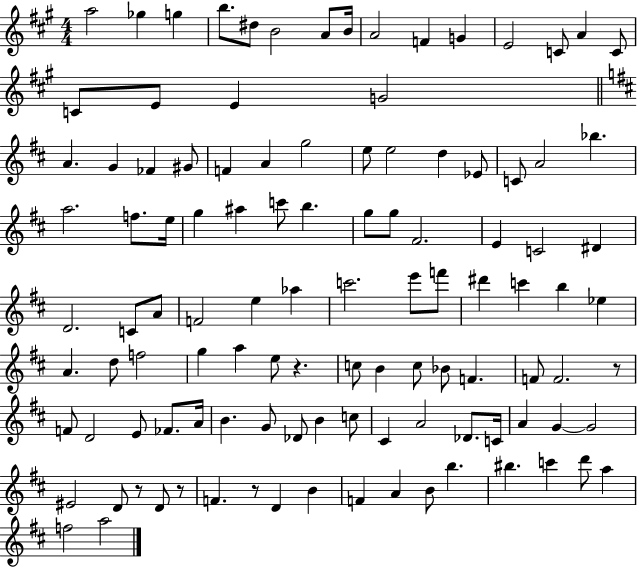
A5/h Gb5/q G5/q B5/e. D#5/e B4/h A4/e B4/s A4/h F4/q G4/q E4/h C4/e A4/q C4/e C4/e E4/e E4/q G4/h A4/q. G4/q Fb4/q G#4/e F4/q A4/q G5/h E5/e E5/h D5/q Eb4/e C4/e A4/h Bb5/q. A5/h. F5/e. E5/s G5/q A#5/q C6/e B5/q. G5/e G5/e F#4/h. E4/q C4/h D#4/q D4/h. C4/e A4/e F4/h E5/q Ab5/q C6/h. E6/e F6/e D#6/q C6/q B5/q Eb5/q A4/q. D5/e F5/h G5/q A5/q E5/e R/q. C5/e B4/q C5/e Bb4/e F4/q. F4/e F4/h. R/e F4/e D4/h E4/e Fb4/e. A4/s B4/q. G4/e Db4/e B4/q C5/e C#4/q A4/h Db4/e. C4/s A4/q G4/q G4/h E#4/h D4/e R/e D4/e R/e F4/q. R/e D4/q B4/q F4/q A4/q B4/e B5/q. B#5/q. C6/q D6/e A5/q F5/h A5/h